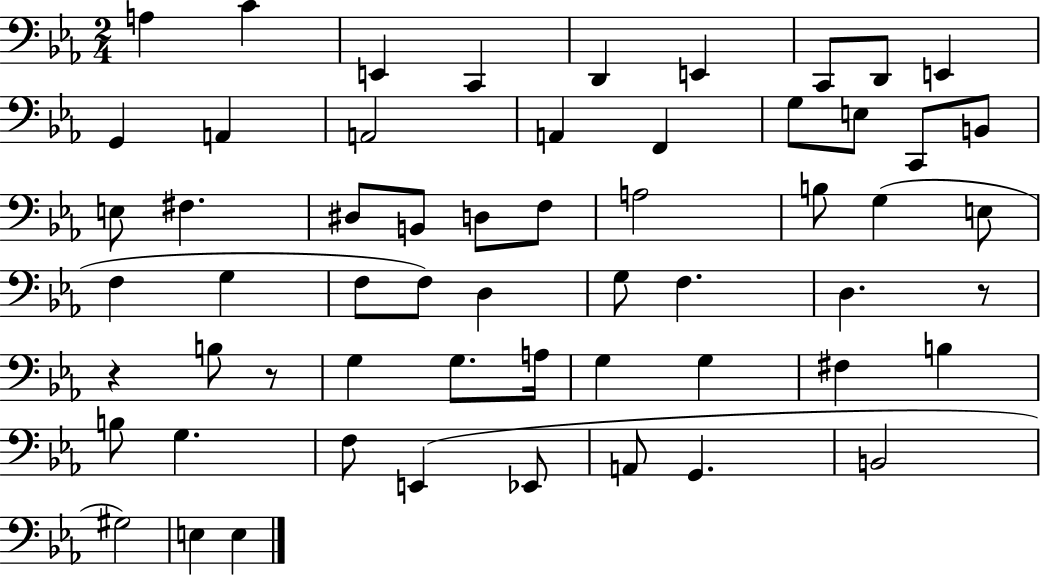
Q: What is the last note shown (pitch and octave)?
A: E3